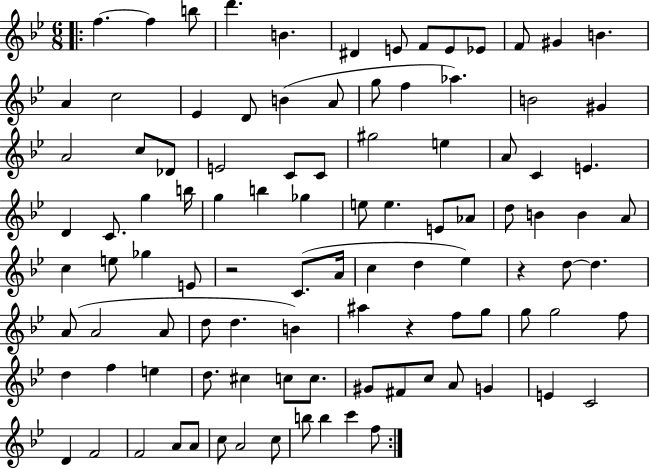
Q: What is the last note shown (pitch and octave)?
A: F5